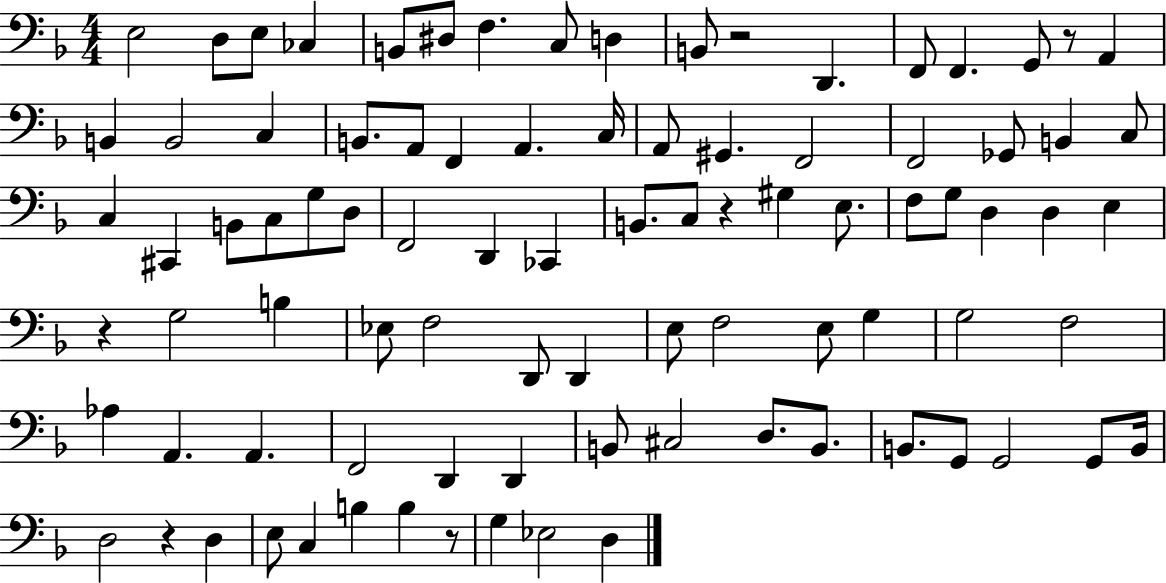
E3/h D3/e E3/e Cb3/q B2/e D#3/e F3/q. C3/e D3/q B2/e R/h D2/q. F2/e F2/q. G2/e R/e A2/q B2/q B2/h C3/q B2/e. A2/e F2/q A2/q. C3/s A2/e G#2/q. F2/h F2/h Gb2/e B2/q C3/e C3/q C#2/q B2/e C3/e G3/e D3/e F2/h D2/q Cb2/q B2/e. C3/e R/q G#3/q E3/e. F3/e G3/e D3/q D3/q E3/q R/q G3/h B3/q Eb3/e F3/h D2/e D2/q E3/e F3/h E3/e G3/q G3/h F3/h Ab3/q A2/q. A2/q. F2/h D2/q D2/q B2/e C#3/h D3/e. B2/e. B2/e. G2/e G2/h G2/e B2/s D3/h R/q D3/q E3/e C3/q B3/q B3/q R/e G3/q Eb3/h D3/q